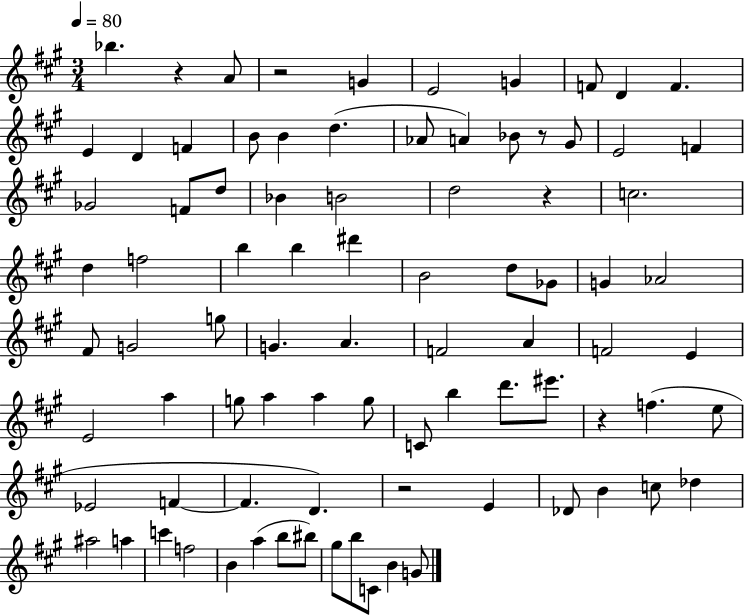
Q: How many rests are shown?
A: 6